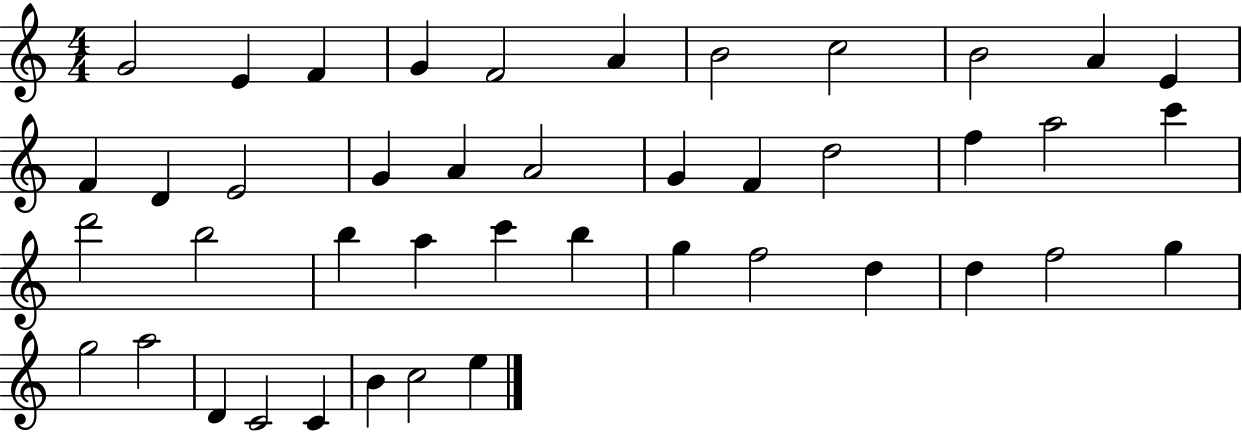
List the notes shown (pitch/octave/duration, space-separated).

G4/h E4/q F4/q G4/q F4/h A4/q B4/h C5/h B4/h A4/q E4/q F4/q D4/q E4/h G4/q A4/q A4/h G4/q F4/q D5/h F5/q A5/h C6/q D6/h B5/h B5/q A5/q C6/q B5/q G5/q F5/h D5/q D5/q F5/h G5/q G5/h A5/h D4/q C4/h C4/q B4/q C5/h E5/q